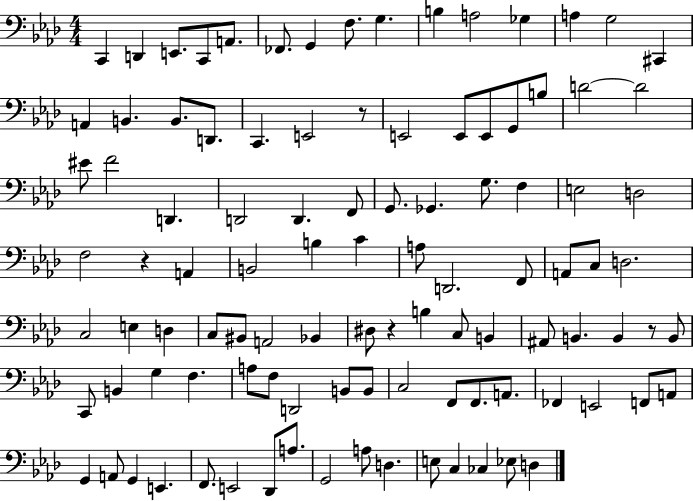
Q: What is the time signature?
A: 4/4